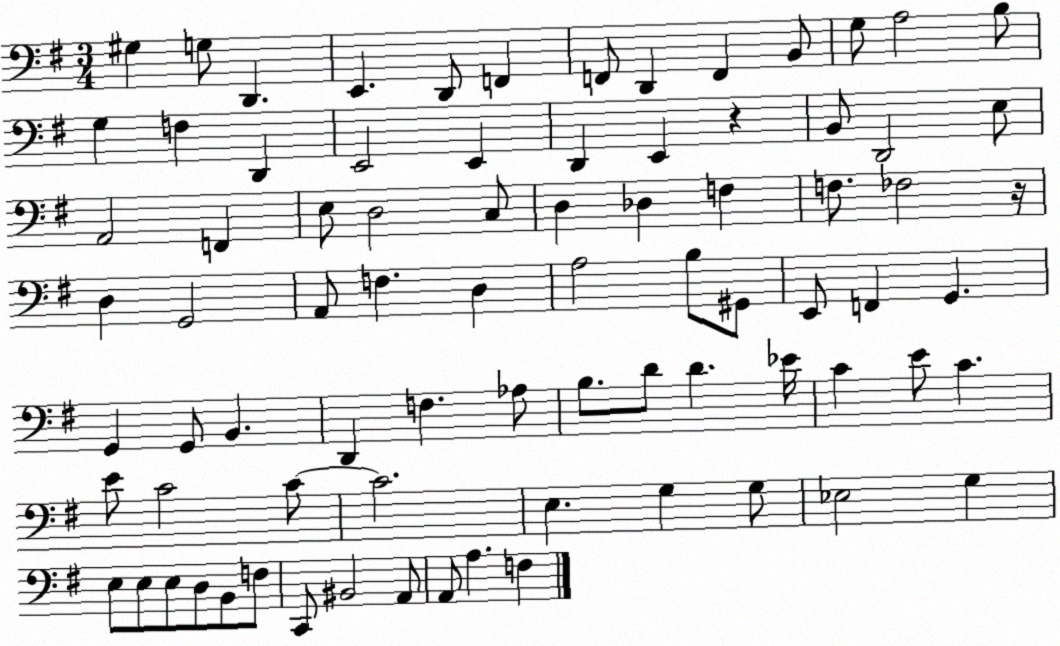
X:1
T:
M:3/4
L:1/8
K:G clef=bass
^G,2 =G, D,,3 | E,,3 D,, =F,,2 | =F,, D,,2 =F,,2 B,, | G, A,4 B, |
G,2 =F,2 D,,2 | E,,4 E,,2 | D,,2 E,,2 z2 | B,, D,,4 E, |
A,,4 =F,,2 | E, D,4 C, | D,2 _D,2 =F,2 | =F,3/2 _F,4 z/2 |
D,2 G,,4 | A,, =F,3 D,2 | A,4 B, ^G,, | E,, =F,,2 G,,3 |
G,,2 G,, B,,3 | D,,2 =F,3 _A, | B,3/2 D D3 _E/2 | C2 E C3 |
E C4 C- | C6 | E,3 G,2 G, | _E,4 G,2 |
E, E, E, D, B,, =F, | C,, ^B,,4 A,, | A,, A,3 =F,2 |]